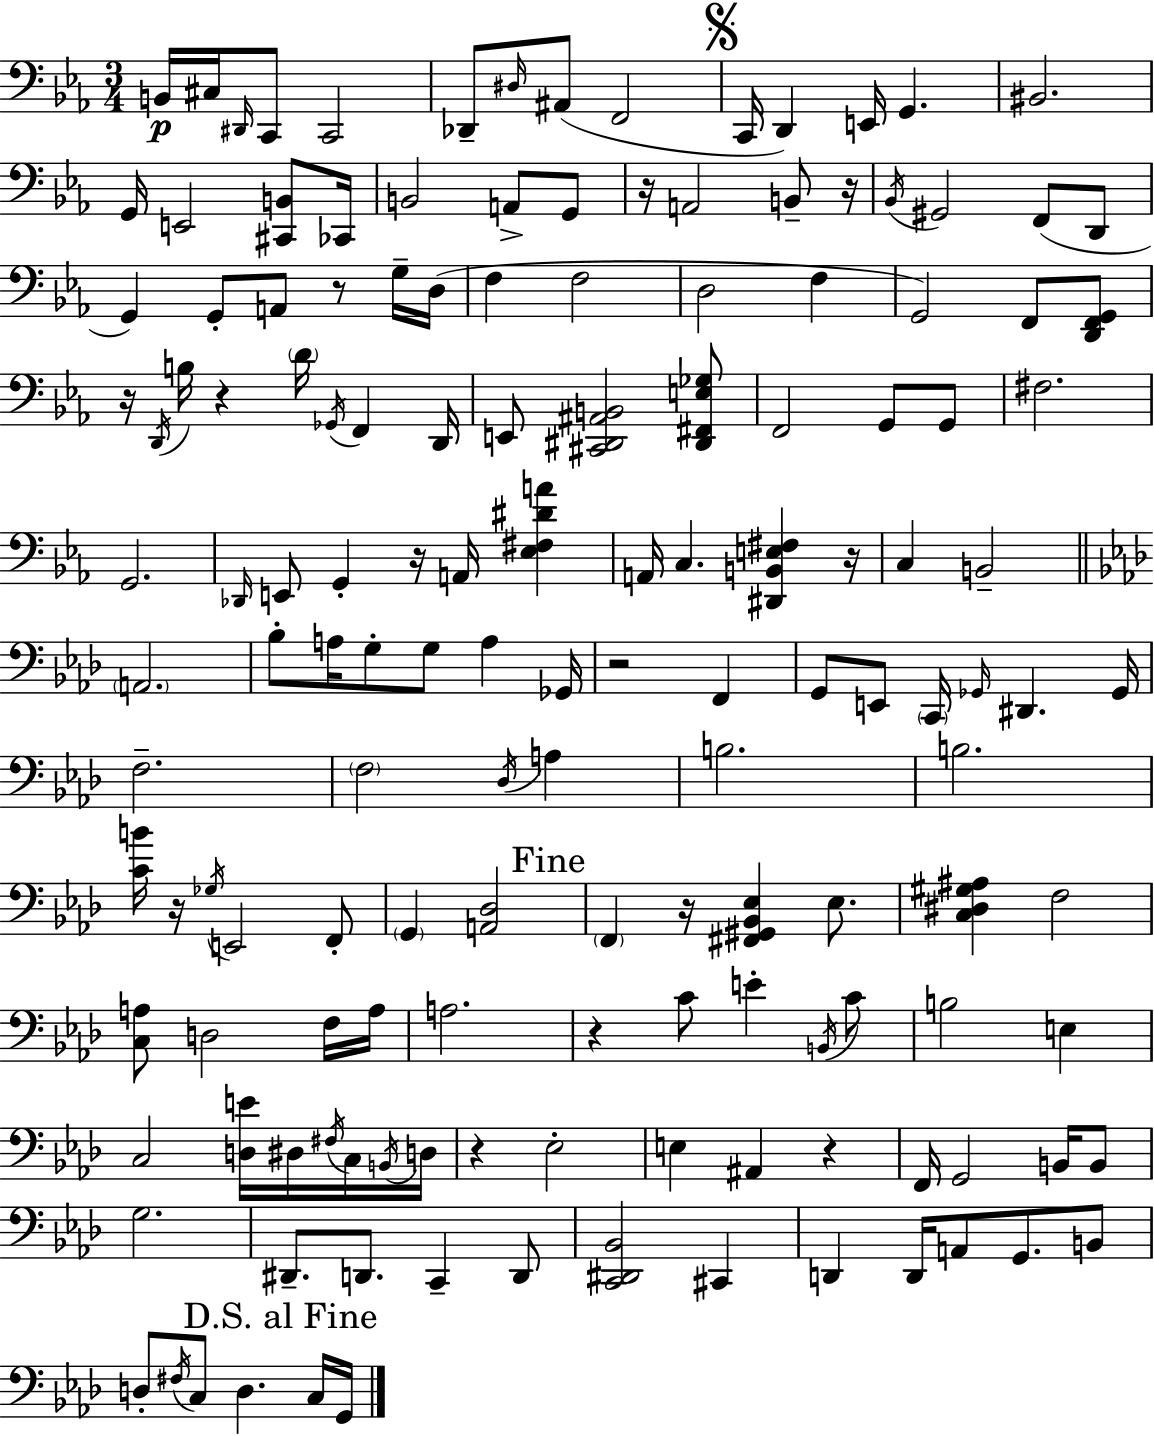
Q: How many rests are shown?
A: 13